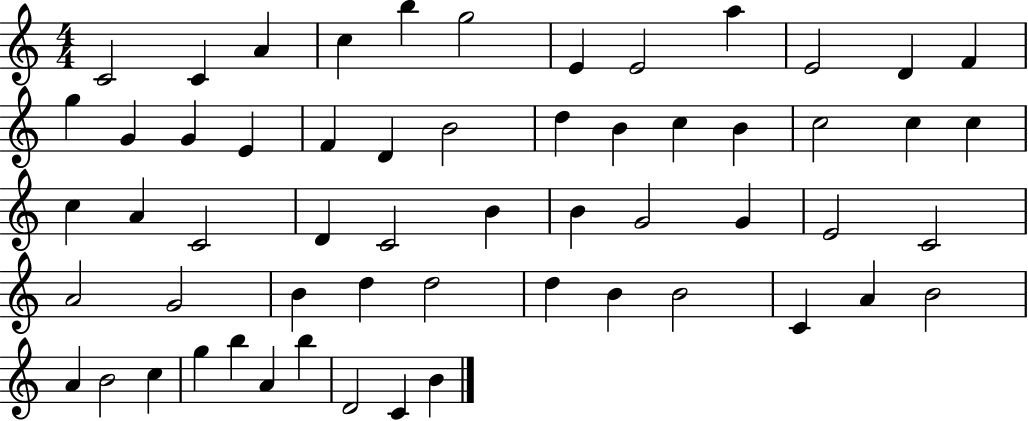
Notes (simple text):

C4/h C4/q A4/q C5/q B5/q G5/h E4/q E4/h A5/q E4/h D4/q F4/q G5/q G4/q G4/q E4/q F4/q D4/q B4/h D5/q B4/q C5/q B4/q C5/h C5/q C5/q C5/q A4/q C4/h D4/q C4/h B4/q B4/q G4/h G4/q E4/h C4/h A4/h G4/h B4/q D5/q D5/h D5/q B4/q B4/h C4/q A4/q B4/h A4/q B4/h C5/q G5/q B5/q A4/q B5/q D4/h C4/q B4/q